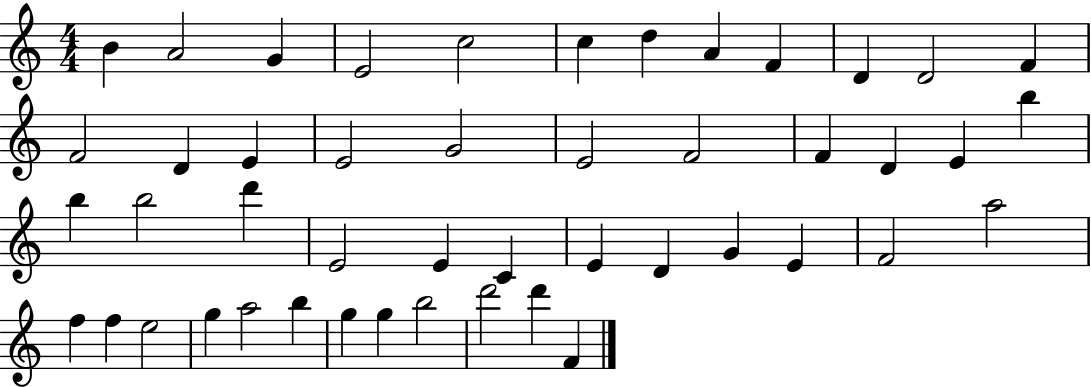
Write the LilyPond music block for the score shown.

{
  \clef treble
  \numericTimeSignature
  \time 4/4
  \key c \major
  b'4 a'2 g'4 | e'2 c''2 | c''4 d''4 a'4 f'4 | d'4 d'2 f'4 | \break f'2 d'4 e'4 | e'2 g'2 | e'2 f'2 | f'4 d'4 e'4 b''4 | \break b''4 b''2 d'''4 | e'2 e'4 c'4 | e'4 d'4 g'4 e'4 | f'2 a''2 | \break f''4 f''4 e''2 | g''4 a''2 b''4 | g''4 g''4 b''2 | d'''2 d'''4 f'4 | \break \bar "|."
}